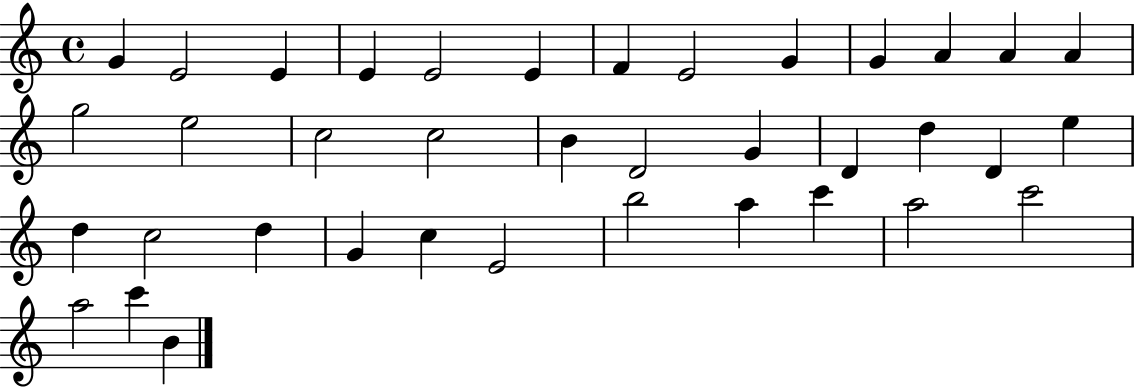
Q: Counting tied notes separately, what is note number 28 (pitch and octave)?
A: G4